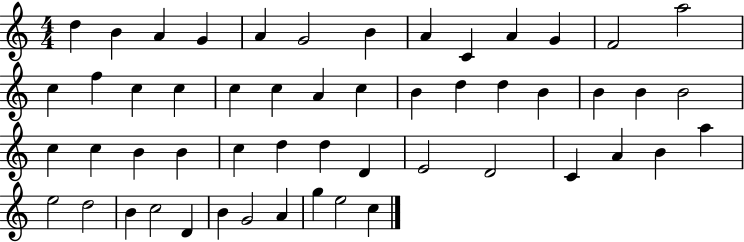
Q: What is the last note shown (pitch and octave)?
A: C5